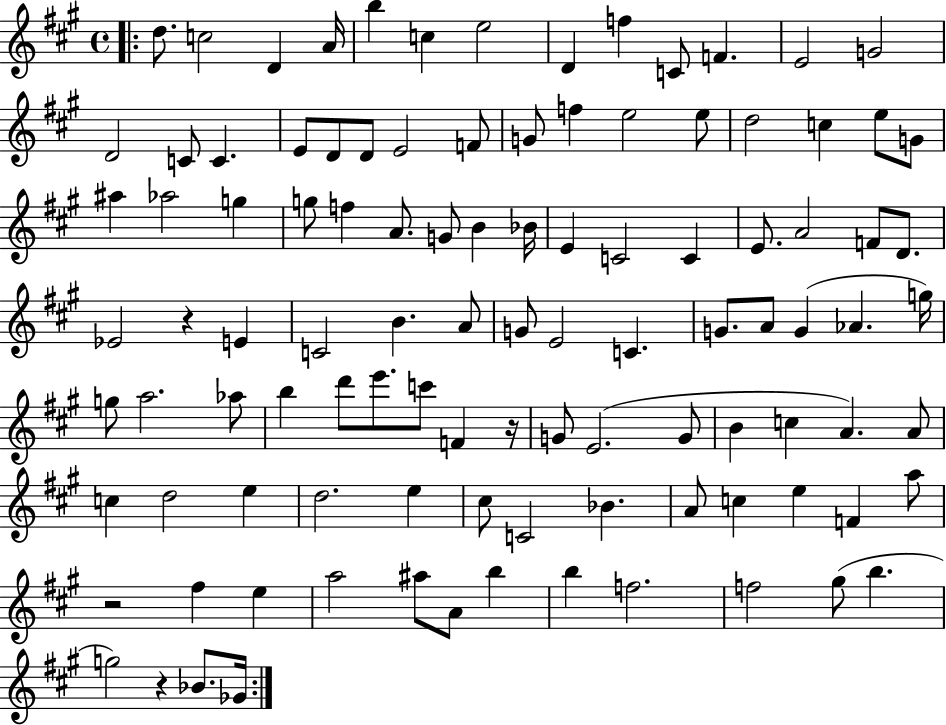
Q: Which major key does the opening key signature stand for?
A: A major